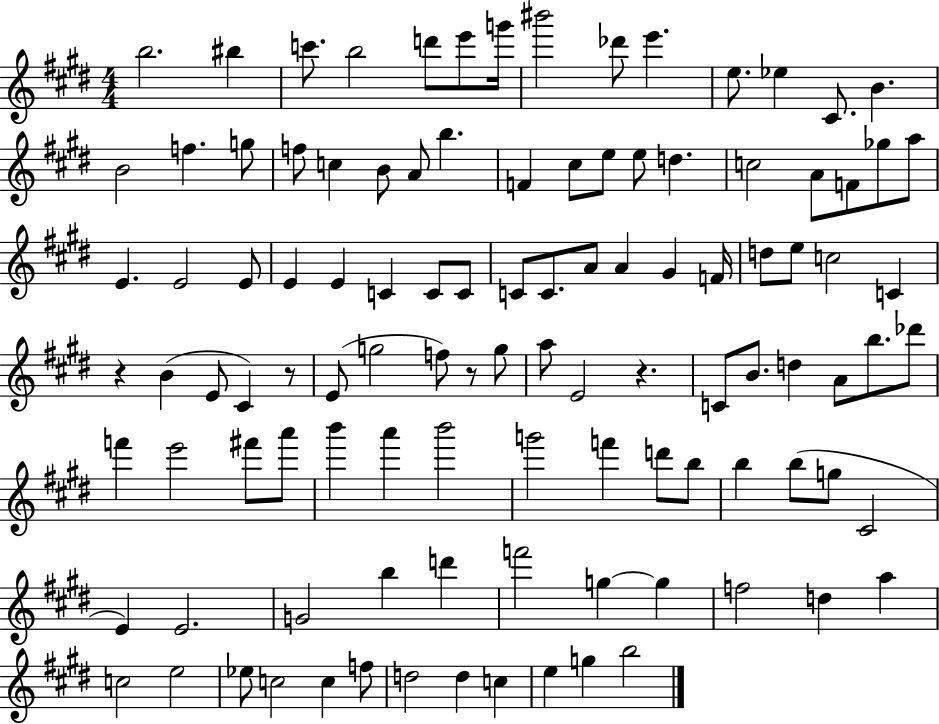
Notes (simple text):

B5/h. B#5/q C6/e. B5/h D6/e E6/e G6/s B#6/h Db6/e E6/q. E5/e. Eb5/q C#4/e. B4/q. B4/h F5/q. G5/e F5/e C5/q B4/e A4/e B5/q. F4/q C#5/e E5/e E5/e D5/q. C5/h A4/e F4/e Gb5/e A5/e E4/q. E4/h E4/e E4/q E4/q C4/q C4/e C4/e C4/e C4/e. A4/e A4/q G#4/q F4/s D5/e E5/e C5/h C4/q R/q B4/q E4/e C#4/q R/e E4/e G5/h F5/e R/e G5/e A5/e E4/h R/q. C4/e B4/e. D5/q A4/e B5/e. Db6/e F6/q E6/h F#6/e A6/e B6/q A6/q B6/h G6/h F6/q D6/e B5/e B5/q B5/e G5/e C#4/h E4/q E4/h. G4/h B5/q D6/q F6/h G5/q G5/q F5/h D5/q A5/q C5/h E5/h Eb5/e C5/h C5/q F5/e D5/h D5/q C5/q E5/q G5/q B5/h